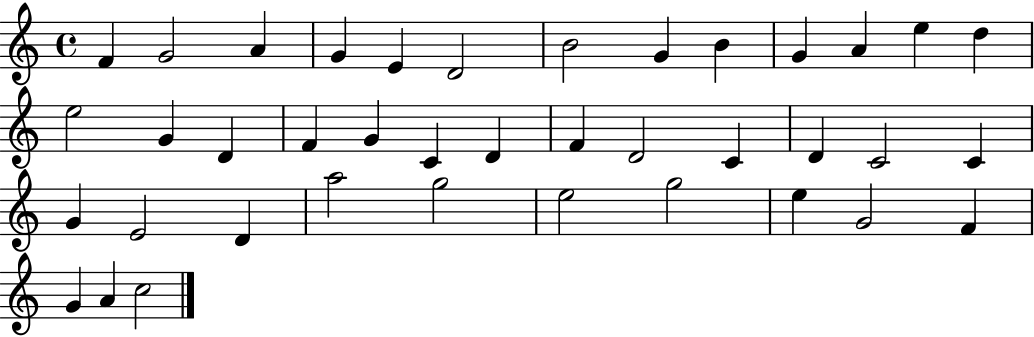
X:1
T:
M:C
L:1/8
K:C
F2 G4 A2 | G2 E2 D4 | B4 G2 B2 | G2 A2 e2 d2 |
e4 G2 D2 | F2 G2 C2 D2 | F2 D4 C2 | D2 C4 C2 |
G2 E4 D2 | a4 g4 | e4 g4 | e2 G4 F2 |
G2 A2 c4 |]